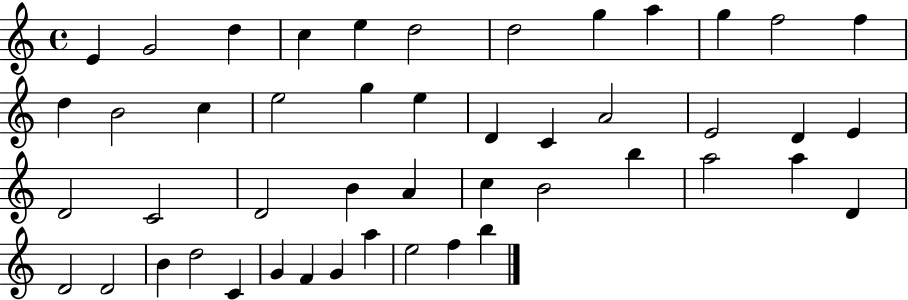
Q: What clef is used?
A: treble